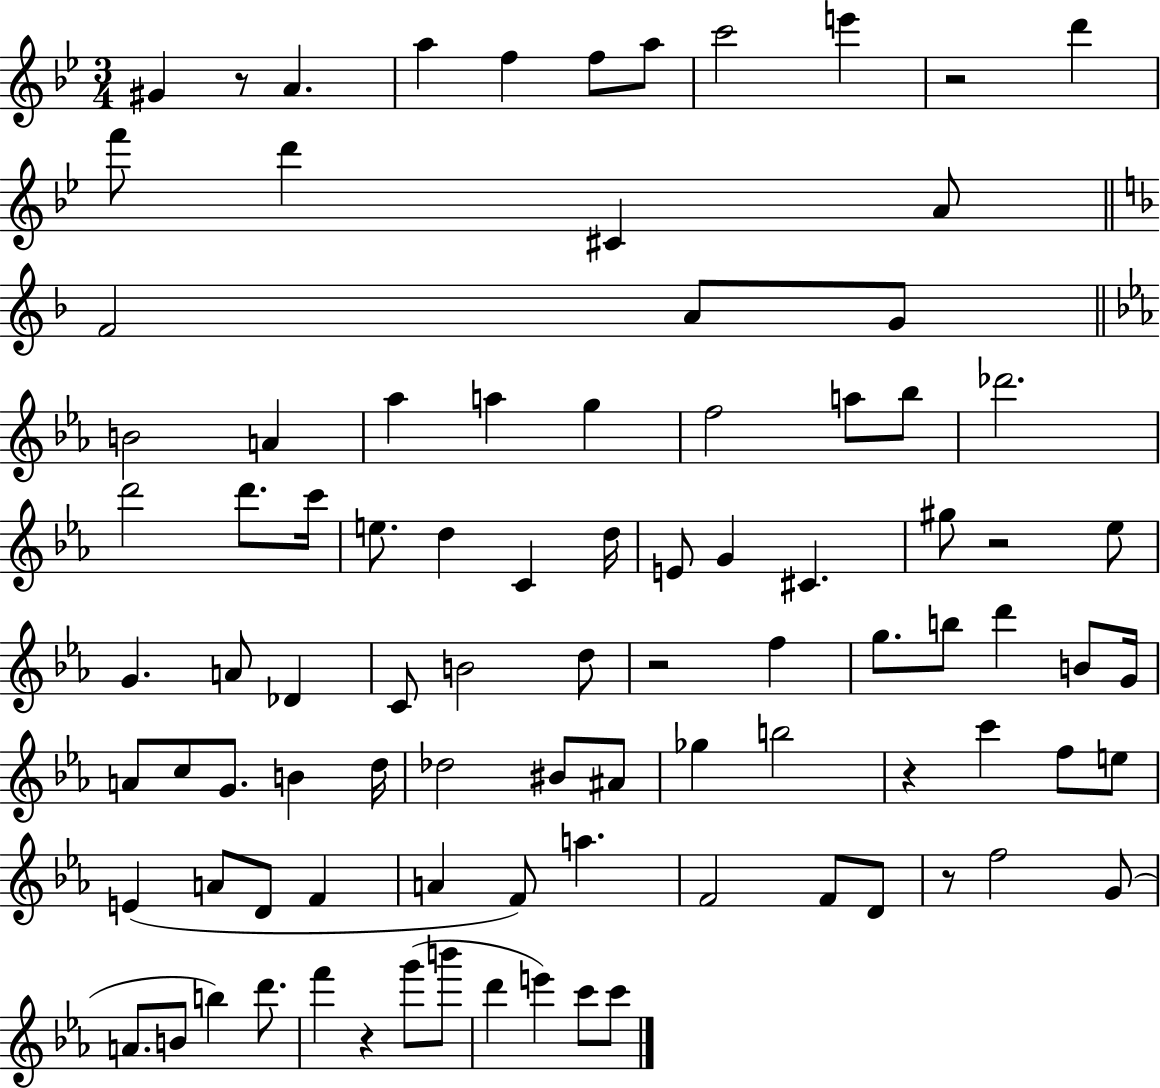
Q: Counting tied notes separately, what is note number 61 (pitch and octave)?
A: F5